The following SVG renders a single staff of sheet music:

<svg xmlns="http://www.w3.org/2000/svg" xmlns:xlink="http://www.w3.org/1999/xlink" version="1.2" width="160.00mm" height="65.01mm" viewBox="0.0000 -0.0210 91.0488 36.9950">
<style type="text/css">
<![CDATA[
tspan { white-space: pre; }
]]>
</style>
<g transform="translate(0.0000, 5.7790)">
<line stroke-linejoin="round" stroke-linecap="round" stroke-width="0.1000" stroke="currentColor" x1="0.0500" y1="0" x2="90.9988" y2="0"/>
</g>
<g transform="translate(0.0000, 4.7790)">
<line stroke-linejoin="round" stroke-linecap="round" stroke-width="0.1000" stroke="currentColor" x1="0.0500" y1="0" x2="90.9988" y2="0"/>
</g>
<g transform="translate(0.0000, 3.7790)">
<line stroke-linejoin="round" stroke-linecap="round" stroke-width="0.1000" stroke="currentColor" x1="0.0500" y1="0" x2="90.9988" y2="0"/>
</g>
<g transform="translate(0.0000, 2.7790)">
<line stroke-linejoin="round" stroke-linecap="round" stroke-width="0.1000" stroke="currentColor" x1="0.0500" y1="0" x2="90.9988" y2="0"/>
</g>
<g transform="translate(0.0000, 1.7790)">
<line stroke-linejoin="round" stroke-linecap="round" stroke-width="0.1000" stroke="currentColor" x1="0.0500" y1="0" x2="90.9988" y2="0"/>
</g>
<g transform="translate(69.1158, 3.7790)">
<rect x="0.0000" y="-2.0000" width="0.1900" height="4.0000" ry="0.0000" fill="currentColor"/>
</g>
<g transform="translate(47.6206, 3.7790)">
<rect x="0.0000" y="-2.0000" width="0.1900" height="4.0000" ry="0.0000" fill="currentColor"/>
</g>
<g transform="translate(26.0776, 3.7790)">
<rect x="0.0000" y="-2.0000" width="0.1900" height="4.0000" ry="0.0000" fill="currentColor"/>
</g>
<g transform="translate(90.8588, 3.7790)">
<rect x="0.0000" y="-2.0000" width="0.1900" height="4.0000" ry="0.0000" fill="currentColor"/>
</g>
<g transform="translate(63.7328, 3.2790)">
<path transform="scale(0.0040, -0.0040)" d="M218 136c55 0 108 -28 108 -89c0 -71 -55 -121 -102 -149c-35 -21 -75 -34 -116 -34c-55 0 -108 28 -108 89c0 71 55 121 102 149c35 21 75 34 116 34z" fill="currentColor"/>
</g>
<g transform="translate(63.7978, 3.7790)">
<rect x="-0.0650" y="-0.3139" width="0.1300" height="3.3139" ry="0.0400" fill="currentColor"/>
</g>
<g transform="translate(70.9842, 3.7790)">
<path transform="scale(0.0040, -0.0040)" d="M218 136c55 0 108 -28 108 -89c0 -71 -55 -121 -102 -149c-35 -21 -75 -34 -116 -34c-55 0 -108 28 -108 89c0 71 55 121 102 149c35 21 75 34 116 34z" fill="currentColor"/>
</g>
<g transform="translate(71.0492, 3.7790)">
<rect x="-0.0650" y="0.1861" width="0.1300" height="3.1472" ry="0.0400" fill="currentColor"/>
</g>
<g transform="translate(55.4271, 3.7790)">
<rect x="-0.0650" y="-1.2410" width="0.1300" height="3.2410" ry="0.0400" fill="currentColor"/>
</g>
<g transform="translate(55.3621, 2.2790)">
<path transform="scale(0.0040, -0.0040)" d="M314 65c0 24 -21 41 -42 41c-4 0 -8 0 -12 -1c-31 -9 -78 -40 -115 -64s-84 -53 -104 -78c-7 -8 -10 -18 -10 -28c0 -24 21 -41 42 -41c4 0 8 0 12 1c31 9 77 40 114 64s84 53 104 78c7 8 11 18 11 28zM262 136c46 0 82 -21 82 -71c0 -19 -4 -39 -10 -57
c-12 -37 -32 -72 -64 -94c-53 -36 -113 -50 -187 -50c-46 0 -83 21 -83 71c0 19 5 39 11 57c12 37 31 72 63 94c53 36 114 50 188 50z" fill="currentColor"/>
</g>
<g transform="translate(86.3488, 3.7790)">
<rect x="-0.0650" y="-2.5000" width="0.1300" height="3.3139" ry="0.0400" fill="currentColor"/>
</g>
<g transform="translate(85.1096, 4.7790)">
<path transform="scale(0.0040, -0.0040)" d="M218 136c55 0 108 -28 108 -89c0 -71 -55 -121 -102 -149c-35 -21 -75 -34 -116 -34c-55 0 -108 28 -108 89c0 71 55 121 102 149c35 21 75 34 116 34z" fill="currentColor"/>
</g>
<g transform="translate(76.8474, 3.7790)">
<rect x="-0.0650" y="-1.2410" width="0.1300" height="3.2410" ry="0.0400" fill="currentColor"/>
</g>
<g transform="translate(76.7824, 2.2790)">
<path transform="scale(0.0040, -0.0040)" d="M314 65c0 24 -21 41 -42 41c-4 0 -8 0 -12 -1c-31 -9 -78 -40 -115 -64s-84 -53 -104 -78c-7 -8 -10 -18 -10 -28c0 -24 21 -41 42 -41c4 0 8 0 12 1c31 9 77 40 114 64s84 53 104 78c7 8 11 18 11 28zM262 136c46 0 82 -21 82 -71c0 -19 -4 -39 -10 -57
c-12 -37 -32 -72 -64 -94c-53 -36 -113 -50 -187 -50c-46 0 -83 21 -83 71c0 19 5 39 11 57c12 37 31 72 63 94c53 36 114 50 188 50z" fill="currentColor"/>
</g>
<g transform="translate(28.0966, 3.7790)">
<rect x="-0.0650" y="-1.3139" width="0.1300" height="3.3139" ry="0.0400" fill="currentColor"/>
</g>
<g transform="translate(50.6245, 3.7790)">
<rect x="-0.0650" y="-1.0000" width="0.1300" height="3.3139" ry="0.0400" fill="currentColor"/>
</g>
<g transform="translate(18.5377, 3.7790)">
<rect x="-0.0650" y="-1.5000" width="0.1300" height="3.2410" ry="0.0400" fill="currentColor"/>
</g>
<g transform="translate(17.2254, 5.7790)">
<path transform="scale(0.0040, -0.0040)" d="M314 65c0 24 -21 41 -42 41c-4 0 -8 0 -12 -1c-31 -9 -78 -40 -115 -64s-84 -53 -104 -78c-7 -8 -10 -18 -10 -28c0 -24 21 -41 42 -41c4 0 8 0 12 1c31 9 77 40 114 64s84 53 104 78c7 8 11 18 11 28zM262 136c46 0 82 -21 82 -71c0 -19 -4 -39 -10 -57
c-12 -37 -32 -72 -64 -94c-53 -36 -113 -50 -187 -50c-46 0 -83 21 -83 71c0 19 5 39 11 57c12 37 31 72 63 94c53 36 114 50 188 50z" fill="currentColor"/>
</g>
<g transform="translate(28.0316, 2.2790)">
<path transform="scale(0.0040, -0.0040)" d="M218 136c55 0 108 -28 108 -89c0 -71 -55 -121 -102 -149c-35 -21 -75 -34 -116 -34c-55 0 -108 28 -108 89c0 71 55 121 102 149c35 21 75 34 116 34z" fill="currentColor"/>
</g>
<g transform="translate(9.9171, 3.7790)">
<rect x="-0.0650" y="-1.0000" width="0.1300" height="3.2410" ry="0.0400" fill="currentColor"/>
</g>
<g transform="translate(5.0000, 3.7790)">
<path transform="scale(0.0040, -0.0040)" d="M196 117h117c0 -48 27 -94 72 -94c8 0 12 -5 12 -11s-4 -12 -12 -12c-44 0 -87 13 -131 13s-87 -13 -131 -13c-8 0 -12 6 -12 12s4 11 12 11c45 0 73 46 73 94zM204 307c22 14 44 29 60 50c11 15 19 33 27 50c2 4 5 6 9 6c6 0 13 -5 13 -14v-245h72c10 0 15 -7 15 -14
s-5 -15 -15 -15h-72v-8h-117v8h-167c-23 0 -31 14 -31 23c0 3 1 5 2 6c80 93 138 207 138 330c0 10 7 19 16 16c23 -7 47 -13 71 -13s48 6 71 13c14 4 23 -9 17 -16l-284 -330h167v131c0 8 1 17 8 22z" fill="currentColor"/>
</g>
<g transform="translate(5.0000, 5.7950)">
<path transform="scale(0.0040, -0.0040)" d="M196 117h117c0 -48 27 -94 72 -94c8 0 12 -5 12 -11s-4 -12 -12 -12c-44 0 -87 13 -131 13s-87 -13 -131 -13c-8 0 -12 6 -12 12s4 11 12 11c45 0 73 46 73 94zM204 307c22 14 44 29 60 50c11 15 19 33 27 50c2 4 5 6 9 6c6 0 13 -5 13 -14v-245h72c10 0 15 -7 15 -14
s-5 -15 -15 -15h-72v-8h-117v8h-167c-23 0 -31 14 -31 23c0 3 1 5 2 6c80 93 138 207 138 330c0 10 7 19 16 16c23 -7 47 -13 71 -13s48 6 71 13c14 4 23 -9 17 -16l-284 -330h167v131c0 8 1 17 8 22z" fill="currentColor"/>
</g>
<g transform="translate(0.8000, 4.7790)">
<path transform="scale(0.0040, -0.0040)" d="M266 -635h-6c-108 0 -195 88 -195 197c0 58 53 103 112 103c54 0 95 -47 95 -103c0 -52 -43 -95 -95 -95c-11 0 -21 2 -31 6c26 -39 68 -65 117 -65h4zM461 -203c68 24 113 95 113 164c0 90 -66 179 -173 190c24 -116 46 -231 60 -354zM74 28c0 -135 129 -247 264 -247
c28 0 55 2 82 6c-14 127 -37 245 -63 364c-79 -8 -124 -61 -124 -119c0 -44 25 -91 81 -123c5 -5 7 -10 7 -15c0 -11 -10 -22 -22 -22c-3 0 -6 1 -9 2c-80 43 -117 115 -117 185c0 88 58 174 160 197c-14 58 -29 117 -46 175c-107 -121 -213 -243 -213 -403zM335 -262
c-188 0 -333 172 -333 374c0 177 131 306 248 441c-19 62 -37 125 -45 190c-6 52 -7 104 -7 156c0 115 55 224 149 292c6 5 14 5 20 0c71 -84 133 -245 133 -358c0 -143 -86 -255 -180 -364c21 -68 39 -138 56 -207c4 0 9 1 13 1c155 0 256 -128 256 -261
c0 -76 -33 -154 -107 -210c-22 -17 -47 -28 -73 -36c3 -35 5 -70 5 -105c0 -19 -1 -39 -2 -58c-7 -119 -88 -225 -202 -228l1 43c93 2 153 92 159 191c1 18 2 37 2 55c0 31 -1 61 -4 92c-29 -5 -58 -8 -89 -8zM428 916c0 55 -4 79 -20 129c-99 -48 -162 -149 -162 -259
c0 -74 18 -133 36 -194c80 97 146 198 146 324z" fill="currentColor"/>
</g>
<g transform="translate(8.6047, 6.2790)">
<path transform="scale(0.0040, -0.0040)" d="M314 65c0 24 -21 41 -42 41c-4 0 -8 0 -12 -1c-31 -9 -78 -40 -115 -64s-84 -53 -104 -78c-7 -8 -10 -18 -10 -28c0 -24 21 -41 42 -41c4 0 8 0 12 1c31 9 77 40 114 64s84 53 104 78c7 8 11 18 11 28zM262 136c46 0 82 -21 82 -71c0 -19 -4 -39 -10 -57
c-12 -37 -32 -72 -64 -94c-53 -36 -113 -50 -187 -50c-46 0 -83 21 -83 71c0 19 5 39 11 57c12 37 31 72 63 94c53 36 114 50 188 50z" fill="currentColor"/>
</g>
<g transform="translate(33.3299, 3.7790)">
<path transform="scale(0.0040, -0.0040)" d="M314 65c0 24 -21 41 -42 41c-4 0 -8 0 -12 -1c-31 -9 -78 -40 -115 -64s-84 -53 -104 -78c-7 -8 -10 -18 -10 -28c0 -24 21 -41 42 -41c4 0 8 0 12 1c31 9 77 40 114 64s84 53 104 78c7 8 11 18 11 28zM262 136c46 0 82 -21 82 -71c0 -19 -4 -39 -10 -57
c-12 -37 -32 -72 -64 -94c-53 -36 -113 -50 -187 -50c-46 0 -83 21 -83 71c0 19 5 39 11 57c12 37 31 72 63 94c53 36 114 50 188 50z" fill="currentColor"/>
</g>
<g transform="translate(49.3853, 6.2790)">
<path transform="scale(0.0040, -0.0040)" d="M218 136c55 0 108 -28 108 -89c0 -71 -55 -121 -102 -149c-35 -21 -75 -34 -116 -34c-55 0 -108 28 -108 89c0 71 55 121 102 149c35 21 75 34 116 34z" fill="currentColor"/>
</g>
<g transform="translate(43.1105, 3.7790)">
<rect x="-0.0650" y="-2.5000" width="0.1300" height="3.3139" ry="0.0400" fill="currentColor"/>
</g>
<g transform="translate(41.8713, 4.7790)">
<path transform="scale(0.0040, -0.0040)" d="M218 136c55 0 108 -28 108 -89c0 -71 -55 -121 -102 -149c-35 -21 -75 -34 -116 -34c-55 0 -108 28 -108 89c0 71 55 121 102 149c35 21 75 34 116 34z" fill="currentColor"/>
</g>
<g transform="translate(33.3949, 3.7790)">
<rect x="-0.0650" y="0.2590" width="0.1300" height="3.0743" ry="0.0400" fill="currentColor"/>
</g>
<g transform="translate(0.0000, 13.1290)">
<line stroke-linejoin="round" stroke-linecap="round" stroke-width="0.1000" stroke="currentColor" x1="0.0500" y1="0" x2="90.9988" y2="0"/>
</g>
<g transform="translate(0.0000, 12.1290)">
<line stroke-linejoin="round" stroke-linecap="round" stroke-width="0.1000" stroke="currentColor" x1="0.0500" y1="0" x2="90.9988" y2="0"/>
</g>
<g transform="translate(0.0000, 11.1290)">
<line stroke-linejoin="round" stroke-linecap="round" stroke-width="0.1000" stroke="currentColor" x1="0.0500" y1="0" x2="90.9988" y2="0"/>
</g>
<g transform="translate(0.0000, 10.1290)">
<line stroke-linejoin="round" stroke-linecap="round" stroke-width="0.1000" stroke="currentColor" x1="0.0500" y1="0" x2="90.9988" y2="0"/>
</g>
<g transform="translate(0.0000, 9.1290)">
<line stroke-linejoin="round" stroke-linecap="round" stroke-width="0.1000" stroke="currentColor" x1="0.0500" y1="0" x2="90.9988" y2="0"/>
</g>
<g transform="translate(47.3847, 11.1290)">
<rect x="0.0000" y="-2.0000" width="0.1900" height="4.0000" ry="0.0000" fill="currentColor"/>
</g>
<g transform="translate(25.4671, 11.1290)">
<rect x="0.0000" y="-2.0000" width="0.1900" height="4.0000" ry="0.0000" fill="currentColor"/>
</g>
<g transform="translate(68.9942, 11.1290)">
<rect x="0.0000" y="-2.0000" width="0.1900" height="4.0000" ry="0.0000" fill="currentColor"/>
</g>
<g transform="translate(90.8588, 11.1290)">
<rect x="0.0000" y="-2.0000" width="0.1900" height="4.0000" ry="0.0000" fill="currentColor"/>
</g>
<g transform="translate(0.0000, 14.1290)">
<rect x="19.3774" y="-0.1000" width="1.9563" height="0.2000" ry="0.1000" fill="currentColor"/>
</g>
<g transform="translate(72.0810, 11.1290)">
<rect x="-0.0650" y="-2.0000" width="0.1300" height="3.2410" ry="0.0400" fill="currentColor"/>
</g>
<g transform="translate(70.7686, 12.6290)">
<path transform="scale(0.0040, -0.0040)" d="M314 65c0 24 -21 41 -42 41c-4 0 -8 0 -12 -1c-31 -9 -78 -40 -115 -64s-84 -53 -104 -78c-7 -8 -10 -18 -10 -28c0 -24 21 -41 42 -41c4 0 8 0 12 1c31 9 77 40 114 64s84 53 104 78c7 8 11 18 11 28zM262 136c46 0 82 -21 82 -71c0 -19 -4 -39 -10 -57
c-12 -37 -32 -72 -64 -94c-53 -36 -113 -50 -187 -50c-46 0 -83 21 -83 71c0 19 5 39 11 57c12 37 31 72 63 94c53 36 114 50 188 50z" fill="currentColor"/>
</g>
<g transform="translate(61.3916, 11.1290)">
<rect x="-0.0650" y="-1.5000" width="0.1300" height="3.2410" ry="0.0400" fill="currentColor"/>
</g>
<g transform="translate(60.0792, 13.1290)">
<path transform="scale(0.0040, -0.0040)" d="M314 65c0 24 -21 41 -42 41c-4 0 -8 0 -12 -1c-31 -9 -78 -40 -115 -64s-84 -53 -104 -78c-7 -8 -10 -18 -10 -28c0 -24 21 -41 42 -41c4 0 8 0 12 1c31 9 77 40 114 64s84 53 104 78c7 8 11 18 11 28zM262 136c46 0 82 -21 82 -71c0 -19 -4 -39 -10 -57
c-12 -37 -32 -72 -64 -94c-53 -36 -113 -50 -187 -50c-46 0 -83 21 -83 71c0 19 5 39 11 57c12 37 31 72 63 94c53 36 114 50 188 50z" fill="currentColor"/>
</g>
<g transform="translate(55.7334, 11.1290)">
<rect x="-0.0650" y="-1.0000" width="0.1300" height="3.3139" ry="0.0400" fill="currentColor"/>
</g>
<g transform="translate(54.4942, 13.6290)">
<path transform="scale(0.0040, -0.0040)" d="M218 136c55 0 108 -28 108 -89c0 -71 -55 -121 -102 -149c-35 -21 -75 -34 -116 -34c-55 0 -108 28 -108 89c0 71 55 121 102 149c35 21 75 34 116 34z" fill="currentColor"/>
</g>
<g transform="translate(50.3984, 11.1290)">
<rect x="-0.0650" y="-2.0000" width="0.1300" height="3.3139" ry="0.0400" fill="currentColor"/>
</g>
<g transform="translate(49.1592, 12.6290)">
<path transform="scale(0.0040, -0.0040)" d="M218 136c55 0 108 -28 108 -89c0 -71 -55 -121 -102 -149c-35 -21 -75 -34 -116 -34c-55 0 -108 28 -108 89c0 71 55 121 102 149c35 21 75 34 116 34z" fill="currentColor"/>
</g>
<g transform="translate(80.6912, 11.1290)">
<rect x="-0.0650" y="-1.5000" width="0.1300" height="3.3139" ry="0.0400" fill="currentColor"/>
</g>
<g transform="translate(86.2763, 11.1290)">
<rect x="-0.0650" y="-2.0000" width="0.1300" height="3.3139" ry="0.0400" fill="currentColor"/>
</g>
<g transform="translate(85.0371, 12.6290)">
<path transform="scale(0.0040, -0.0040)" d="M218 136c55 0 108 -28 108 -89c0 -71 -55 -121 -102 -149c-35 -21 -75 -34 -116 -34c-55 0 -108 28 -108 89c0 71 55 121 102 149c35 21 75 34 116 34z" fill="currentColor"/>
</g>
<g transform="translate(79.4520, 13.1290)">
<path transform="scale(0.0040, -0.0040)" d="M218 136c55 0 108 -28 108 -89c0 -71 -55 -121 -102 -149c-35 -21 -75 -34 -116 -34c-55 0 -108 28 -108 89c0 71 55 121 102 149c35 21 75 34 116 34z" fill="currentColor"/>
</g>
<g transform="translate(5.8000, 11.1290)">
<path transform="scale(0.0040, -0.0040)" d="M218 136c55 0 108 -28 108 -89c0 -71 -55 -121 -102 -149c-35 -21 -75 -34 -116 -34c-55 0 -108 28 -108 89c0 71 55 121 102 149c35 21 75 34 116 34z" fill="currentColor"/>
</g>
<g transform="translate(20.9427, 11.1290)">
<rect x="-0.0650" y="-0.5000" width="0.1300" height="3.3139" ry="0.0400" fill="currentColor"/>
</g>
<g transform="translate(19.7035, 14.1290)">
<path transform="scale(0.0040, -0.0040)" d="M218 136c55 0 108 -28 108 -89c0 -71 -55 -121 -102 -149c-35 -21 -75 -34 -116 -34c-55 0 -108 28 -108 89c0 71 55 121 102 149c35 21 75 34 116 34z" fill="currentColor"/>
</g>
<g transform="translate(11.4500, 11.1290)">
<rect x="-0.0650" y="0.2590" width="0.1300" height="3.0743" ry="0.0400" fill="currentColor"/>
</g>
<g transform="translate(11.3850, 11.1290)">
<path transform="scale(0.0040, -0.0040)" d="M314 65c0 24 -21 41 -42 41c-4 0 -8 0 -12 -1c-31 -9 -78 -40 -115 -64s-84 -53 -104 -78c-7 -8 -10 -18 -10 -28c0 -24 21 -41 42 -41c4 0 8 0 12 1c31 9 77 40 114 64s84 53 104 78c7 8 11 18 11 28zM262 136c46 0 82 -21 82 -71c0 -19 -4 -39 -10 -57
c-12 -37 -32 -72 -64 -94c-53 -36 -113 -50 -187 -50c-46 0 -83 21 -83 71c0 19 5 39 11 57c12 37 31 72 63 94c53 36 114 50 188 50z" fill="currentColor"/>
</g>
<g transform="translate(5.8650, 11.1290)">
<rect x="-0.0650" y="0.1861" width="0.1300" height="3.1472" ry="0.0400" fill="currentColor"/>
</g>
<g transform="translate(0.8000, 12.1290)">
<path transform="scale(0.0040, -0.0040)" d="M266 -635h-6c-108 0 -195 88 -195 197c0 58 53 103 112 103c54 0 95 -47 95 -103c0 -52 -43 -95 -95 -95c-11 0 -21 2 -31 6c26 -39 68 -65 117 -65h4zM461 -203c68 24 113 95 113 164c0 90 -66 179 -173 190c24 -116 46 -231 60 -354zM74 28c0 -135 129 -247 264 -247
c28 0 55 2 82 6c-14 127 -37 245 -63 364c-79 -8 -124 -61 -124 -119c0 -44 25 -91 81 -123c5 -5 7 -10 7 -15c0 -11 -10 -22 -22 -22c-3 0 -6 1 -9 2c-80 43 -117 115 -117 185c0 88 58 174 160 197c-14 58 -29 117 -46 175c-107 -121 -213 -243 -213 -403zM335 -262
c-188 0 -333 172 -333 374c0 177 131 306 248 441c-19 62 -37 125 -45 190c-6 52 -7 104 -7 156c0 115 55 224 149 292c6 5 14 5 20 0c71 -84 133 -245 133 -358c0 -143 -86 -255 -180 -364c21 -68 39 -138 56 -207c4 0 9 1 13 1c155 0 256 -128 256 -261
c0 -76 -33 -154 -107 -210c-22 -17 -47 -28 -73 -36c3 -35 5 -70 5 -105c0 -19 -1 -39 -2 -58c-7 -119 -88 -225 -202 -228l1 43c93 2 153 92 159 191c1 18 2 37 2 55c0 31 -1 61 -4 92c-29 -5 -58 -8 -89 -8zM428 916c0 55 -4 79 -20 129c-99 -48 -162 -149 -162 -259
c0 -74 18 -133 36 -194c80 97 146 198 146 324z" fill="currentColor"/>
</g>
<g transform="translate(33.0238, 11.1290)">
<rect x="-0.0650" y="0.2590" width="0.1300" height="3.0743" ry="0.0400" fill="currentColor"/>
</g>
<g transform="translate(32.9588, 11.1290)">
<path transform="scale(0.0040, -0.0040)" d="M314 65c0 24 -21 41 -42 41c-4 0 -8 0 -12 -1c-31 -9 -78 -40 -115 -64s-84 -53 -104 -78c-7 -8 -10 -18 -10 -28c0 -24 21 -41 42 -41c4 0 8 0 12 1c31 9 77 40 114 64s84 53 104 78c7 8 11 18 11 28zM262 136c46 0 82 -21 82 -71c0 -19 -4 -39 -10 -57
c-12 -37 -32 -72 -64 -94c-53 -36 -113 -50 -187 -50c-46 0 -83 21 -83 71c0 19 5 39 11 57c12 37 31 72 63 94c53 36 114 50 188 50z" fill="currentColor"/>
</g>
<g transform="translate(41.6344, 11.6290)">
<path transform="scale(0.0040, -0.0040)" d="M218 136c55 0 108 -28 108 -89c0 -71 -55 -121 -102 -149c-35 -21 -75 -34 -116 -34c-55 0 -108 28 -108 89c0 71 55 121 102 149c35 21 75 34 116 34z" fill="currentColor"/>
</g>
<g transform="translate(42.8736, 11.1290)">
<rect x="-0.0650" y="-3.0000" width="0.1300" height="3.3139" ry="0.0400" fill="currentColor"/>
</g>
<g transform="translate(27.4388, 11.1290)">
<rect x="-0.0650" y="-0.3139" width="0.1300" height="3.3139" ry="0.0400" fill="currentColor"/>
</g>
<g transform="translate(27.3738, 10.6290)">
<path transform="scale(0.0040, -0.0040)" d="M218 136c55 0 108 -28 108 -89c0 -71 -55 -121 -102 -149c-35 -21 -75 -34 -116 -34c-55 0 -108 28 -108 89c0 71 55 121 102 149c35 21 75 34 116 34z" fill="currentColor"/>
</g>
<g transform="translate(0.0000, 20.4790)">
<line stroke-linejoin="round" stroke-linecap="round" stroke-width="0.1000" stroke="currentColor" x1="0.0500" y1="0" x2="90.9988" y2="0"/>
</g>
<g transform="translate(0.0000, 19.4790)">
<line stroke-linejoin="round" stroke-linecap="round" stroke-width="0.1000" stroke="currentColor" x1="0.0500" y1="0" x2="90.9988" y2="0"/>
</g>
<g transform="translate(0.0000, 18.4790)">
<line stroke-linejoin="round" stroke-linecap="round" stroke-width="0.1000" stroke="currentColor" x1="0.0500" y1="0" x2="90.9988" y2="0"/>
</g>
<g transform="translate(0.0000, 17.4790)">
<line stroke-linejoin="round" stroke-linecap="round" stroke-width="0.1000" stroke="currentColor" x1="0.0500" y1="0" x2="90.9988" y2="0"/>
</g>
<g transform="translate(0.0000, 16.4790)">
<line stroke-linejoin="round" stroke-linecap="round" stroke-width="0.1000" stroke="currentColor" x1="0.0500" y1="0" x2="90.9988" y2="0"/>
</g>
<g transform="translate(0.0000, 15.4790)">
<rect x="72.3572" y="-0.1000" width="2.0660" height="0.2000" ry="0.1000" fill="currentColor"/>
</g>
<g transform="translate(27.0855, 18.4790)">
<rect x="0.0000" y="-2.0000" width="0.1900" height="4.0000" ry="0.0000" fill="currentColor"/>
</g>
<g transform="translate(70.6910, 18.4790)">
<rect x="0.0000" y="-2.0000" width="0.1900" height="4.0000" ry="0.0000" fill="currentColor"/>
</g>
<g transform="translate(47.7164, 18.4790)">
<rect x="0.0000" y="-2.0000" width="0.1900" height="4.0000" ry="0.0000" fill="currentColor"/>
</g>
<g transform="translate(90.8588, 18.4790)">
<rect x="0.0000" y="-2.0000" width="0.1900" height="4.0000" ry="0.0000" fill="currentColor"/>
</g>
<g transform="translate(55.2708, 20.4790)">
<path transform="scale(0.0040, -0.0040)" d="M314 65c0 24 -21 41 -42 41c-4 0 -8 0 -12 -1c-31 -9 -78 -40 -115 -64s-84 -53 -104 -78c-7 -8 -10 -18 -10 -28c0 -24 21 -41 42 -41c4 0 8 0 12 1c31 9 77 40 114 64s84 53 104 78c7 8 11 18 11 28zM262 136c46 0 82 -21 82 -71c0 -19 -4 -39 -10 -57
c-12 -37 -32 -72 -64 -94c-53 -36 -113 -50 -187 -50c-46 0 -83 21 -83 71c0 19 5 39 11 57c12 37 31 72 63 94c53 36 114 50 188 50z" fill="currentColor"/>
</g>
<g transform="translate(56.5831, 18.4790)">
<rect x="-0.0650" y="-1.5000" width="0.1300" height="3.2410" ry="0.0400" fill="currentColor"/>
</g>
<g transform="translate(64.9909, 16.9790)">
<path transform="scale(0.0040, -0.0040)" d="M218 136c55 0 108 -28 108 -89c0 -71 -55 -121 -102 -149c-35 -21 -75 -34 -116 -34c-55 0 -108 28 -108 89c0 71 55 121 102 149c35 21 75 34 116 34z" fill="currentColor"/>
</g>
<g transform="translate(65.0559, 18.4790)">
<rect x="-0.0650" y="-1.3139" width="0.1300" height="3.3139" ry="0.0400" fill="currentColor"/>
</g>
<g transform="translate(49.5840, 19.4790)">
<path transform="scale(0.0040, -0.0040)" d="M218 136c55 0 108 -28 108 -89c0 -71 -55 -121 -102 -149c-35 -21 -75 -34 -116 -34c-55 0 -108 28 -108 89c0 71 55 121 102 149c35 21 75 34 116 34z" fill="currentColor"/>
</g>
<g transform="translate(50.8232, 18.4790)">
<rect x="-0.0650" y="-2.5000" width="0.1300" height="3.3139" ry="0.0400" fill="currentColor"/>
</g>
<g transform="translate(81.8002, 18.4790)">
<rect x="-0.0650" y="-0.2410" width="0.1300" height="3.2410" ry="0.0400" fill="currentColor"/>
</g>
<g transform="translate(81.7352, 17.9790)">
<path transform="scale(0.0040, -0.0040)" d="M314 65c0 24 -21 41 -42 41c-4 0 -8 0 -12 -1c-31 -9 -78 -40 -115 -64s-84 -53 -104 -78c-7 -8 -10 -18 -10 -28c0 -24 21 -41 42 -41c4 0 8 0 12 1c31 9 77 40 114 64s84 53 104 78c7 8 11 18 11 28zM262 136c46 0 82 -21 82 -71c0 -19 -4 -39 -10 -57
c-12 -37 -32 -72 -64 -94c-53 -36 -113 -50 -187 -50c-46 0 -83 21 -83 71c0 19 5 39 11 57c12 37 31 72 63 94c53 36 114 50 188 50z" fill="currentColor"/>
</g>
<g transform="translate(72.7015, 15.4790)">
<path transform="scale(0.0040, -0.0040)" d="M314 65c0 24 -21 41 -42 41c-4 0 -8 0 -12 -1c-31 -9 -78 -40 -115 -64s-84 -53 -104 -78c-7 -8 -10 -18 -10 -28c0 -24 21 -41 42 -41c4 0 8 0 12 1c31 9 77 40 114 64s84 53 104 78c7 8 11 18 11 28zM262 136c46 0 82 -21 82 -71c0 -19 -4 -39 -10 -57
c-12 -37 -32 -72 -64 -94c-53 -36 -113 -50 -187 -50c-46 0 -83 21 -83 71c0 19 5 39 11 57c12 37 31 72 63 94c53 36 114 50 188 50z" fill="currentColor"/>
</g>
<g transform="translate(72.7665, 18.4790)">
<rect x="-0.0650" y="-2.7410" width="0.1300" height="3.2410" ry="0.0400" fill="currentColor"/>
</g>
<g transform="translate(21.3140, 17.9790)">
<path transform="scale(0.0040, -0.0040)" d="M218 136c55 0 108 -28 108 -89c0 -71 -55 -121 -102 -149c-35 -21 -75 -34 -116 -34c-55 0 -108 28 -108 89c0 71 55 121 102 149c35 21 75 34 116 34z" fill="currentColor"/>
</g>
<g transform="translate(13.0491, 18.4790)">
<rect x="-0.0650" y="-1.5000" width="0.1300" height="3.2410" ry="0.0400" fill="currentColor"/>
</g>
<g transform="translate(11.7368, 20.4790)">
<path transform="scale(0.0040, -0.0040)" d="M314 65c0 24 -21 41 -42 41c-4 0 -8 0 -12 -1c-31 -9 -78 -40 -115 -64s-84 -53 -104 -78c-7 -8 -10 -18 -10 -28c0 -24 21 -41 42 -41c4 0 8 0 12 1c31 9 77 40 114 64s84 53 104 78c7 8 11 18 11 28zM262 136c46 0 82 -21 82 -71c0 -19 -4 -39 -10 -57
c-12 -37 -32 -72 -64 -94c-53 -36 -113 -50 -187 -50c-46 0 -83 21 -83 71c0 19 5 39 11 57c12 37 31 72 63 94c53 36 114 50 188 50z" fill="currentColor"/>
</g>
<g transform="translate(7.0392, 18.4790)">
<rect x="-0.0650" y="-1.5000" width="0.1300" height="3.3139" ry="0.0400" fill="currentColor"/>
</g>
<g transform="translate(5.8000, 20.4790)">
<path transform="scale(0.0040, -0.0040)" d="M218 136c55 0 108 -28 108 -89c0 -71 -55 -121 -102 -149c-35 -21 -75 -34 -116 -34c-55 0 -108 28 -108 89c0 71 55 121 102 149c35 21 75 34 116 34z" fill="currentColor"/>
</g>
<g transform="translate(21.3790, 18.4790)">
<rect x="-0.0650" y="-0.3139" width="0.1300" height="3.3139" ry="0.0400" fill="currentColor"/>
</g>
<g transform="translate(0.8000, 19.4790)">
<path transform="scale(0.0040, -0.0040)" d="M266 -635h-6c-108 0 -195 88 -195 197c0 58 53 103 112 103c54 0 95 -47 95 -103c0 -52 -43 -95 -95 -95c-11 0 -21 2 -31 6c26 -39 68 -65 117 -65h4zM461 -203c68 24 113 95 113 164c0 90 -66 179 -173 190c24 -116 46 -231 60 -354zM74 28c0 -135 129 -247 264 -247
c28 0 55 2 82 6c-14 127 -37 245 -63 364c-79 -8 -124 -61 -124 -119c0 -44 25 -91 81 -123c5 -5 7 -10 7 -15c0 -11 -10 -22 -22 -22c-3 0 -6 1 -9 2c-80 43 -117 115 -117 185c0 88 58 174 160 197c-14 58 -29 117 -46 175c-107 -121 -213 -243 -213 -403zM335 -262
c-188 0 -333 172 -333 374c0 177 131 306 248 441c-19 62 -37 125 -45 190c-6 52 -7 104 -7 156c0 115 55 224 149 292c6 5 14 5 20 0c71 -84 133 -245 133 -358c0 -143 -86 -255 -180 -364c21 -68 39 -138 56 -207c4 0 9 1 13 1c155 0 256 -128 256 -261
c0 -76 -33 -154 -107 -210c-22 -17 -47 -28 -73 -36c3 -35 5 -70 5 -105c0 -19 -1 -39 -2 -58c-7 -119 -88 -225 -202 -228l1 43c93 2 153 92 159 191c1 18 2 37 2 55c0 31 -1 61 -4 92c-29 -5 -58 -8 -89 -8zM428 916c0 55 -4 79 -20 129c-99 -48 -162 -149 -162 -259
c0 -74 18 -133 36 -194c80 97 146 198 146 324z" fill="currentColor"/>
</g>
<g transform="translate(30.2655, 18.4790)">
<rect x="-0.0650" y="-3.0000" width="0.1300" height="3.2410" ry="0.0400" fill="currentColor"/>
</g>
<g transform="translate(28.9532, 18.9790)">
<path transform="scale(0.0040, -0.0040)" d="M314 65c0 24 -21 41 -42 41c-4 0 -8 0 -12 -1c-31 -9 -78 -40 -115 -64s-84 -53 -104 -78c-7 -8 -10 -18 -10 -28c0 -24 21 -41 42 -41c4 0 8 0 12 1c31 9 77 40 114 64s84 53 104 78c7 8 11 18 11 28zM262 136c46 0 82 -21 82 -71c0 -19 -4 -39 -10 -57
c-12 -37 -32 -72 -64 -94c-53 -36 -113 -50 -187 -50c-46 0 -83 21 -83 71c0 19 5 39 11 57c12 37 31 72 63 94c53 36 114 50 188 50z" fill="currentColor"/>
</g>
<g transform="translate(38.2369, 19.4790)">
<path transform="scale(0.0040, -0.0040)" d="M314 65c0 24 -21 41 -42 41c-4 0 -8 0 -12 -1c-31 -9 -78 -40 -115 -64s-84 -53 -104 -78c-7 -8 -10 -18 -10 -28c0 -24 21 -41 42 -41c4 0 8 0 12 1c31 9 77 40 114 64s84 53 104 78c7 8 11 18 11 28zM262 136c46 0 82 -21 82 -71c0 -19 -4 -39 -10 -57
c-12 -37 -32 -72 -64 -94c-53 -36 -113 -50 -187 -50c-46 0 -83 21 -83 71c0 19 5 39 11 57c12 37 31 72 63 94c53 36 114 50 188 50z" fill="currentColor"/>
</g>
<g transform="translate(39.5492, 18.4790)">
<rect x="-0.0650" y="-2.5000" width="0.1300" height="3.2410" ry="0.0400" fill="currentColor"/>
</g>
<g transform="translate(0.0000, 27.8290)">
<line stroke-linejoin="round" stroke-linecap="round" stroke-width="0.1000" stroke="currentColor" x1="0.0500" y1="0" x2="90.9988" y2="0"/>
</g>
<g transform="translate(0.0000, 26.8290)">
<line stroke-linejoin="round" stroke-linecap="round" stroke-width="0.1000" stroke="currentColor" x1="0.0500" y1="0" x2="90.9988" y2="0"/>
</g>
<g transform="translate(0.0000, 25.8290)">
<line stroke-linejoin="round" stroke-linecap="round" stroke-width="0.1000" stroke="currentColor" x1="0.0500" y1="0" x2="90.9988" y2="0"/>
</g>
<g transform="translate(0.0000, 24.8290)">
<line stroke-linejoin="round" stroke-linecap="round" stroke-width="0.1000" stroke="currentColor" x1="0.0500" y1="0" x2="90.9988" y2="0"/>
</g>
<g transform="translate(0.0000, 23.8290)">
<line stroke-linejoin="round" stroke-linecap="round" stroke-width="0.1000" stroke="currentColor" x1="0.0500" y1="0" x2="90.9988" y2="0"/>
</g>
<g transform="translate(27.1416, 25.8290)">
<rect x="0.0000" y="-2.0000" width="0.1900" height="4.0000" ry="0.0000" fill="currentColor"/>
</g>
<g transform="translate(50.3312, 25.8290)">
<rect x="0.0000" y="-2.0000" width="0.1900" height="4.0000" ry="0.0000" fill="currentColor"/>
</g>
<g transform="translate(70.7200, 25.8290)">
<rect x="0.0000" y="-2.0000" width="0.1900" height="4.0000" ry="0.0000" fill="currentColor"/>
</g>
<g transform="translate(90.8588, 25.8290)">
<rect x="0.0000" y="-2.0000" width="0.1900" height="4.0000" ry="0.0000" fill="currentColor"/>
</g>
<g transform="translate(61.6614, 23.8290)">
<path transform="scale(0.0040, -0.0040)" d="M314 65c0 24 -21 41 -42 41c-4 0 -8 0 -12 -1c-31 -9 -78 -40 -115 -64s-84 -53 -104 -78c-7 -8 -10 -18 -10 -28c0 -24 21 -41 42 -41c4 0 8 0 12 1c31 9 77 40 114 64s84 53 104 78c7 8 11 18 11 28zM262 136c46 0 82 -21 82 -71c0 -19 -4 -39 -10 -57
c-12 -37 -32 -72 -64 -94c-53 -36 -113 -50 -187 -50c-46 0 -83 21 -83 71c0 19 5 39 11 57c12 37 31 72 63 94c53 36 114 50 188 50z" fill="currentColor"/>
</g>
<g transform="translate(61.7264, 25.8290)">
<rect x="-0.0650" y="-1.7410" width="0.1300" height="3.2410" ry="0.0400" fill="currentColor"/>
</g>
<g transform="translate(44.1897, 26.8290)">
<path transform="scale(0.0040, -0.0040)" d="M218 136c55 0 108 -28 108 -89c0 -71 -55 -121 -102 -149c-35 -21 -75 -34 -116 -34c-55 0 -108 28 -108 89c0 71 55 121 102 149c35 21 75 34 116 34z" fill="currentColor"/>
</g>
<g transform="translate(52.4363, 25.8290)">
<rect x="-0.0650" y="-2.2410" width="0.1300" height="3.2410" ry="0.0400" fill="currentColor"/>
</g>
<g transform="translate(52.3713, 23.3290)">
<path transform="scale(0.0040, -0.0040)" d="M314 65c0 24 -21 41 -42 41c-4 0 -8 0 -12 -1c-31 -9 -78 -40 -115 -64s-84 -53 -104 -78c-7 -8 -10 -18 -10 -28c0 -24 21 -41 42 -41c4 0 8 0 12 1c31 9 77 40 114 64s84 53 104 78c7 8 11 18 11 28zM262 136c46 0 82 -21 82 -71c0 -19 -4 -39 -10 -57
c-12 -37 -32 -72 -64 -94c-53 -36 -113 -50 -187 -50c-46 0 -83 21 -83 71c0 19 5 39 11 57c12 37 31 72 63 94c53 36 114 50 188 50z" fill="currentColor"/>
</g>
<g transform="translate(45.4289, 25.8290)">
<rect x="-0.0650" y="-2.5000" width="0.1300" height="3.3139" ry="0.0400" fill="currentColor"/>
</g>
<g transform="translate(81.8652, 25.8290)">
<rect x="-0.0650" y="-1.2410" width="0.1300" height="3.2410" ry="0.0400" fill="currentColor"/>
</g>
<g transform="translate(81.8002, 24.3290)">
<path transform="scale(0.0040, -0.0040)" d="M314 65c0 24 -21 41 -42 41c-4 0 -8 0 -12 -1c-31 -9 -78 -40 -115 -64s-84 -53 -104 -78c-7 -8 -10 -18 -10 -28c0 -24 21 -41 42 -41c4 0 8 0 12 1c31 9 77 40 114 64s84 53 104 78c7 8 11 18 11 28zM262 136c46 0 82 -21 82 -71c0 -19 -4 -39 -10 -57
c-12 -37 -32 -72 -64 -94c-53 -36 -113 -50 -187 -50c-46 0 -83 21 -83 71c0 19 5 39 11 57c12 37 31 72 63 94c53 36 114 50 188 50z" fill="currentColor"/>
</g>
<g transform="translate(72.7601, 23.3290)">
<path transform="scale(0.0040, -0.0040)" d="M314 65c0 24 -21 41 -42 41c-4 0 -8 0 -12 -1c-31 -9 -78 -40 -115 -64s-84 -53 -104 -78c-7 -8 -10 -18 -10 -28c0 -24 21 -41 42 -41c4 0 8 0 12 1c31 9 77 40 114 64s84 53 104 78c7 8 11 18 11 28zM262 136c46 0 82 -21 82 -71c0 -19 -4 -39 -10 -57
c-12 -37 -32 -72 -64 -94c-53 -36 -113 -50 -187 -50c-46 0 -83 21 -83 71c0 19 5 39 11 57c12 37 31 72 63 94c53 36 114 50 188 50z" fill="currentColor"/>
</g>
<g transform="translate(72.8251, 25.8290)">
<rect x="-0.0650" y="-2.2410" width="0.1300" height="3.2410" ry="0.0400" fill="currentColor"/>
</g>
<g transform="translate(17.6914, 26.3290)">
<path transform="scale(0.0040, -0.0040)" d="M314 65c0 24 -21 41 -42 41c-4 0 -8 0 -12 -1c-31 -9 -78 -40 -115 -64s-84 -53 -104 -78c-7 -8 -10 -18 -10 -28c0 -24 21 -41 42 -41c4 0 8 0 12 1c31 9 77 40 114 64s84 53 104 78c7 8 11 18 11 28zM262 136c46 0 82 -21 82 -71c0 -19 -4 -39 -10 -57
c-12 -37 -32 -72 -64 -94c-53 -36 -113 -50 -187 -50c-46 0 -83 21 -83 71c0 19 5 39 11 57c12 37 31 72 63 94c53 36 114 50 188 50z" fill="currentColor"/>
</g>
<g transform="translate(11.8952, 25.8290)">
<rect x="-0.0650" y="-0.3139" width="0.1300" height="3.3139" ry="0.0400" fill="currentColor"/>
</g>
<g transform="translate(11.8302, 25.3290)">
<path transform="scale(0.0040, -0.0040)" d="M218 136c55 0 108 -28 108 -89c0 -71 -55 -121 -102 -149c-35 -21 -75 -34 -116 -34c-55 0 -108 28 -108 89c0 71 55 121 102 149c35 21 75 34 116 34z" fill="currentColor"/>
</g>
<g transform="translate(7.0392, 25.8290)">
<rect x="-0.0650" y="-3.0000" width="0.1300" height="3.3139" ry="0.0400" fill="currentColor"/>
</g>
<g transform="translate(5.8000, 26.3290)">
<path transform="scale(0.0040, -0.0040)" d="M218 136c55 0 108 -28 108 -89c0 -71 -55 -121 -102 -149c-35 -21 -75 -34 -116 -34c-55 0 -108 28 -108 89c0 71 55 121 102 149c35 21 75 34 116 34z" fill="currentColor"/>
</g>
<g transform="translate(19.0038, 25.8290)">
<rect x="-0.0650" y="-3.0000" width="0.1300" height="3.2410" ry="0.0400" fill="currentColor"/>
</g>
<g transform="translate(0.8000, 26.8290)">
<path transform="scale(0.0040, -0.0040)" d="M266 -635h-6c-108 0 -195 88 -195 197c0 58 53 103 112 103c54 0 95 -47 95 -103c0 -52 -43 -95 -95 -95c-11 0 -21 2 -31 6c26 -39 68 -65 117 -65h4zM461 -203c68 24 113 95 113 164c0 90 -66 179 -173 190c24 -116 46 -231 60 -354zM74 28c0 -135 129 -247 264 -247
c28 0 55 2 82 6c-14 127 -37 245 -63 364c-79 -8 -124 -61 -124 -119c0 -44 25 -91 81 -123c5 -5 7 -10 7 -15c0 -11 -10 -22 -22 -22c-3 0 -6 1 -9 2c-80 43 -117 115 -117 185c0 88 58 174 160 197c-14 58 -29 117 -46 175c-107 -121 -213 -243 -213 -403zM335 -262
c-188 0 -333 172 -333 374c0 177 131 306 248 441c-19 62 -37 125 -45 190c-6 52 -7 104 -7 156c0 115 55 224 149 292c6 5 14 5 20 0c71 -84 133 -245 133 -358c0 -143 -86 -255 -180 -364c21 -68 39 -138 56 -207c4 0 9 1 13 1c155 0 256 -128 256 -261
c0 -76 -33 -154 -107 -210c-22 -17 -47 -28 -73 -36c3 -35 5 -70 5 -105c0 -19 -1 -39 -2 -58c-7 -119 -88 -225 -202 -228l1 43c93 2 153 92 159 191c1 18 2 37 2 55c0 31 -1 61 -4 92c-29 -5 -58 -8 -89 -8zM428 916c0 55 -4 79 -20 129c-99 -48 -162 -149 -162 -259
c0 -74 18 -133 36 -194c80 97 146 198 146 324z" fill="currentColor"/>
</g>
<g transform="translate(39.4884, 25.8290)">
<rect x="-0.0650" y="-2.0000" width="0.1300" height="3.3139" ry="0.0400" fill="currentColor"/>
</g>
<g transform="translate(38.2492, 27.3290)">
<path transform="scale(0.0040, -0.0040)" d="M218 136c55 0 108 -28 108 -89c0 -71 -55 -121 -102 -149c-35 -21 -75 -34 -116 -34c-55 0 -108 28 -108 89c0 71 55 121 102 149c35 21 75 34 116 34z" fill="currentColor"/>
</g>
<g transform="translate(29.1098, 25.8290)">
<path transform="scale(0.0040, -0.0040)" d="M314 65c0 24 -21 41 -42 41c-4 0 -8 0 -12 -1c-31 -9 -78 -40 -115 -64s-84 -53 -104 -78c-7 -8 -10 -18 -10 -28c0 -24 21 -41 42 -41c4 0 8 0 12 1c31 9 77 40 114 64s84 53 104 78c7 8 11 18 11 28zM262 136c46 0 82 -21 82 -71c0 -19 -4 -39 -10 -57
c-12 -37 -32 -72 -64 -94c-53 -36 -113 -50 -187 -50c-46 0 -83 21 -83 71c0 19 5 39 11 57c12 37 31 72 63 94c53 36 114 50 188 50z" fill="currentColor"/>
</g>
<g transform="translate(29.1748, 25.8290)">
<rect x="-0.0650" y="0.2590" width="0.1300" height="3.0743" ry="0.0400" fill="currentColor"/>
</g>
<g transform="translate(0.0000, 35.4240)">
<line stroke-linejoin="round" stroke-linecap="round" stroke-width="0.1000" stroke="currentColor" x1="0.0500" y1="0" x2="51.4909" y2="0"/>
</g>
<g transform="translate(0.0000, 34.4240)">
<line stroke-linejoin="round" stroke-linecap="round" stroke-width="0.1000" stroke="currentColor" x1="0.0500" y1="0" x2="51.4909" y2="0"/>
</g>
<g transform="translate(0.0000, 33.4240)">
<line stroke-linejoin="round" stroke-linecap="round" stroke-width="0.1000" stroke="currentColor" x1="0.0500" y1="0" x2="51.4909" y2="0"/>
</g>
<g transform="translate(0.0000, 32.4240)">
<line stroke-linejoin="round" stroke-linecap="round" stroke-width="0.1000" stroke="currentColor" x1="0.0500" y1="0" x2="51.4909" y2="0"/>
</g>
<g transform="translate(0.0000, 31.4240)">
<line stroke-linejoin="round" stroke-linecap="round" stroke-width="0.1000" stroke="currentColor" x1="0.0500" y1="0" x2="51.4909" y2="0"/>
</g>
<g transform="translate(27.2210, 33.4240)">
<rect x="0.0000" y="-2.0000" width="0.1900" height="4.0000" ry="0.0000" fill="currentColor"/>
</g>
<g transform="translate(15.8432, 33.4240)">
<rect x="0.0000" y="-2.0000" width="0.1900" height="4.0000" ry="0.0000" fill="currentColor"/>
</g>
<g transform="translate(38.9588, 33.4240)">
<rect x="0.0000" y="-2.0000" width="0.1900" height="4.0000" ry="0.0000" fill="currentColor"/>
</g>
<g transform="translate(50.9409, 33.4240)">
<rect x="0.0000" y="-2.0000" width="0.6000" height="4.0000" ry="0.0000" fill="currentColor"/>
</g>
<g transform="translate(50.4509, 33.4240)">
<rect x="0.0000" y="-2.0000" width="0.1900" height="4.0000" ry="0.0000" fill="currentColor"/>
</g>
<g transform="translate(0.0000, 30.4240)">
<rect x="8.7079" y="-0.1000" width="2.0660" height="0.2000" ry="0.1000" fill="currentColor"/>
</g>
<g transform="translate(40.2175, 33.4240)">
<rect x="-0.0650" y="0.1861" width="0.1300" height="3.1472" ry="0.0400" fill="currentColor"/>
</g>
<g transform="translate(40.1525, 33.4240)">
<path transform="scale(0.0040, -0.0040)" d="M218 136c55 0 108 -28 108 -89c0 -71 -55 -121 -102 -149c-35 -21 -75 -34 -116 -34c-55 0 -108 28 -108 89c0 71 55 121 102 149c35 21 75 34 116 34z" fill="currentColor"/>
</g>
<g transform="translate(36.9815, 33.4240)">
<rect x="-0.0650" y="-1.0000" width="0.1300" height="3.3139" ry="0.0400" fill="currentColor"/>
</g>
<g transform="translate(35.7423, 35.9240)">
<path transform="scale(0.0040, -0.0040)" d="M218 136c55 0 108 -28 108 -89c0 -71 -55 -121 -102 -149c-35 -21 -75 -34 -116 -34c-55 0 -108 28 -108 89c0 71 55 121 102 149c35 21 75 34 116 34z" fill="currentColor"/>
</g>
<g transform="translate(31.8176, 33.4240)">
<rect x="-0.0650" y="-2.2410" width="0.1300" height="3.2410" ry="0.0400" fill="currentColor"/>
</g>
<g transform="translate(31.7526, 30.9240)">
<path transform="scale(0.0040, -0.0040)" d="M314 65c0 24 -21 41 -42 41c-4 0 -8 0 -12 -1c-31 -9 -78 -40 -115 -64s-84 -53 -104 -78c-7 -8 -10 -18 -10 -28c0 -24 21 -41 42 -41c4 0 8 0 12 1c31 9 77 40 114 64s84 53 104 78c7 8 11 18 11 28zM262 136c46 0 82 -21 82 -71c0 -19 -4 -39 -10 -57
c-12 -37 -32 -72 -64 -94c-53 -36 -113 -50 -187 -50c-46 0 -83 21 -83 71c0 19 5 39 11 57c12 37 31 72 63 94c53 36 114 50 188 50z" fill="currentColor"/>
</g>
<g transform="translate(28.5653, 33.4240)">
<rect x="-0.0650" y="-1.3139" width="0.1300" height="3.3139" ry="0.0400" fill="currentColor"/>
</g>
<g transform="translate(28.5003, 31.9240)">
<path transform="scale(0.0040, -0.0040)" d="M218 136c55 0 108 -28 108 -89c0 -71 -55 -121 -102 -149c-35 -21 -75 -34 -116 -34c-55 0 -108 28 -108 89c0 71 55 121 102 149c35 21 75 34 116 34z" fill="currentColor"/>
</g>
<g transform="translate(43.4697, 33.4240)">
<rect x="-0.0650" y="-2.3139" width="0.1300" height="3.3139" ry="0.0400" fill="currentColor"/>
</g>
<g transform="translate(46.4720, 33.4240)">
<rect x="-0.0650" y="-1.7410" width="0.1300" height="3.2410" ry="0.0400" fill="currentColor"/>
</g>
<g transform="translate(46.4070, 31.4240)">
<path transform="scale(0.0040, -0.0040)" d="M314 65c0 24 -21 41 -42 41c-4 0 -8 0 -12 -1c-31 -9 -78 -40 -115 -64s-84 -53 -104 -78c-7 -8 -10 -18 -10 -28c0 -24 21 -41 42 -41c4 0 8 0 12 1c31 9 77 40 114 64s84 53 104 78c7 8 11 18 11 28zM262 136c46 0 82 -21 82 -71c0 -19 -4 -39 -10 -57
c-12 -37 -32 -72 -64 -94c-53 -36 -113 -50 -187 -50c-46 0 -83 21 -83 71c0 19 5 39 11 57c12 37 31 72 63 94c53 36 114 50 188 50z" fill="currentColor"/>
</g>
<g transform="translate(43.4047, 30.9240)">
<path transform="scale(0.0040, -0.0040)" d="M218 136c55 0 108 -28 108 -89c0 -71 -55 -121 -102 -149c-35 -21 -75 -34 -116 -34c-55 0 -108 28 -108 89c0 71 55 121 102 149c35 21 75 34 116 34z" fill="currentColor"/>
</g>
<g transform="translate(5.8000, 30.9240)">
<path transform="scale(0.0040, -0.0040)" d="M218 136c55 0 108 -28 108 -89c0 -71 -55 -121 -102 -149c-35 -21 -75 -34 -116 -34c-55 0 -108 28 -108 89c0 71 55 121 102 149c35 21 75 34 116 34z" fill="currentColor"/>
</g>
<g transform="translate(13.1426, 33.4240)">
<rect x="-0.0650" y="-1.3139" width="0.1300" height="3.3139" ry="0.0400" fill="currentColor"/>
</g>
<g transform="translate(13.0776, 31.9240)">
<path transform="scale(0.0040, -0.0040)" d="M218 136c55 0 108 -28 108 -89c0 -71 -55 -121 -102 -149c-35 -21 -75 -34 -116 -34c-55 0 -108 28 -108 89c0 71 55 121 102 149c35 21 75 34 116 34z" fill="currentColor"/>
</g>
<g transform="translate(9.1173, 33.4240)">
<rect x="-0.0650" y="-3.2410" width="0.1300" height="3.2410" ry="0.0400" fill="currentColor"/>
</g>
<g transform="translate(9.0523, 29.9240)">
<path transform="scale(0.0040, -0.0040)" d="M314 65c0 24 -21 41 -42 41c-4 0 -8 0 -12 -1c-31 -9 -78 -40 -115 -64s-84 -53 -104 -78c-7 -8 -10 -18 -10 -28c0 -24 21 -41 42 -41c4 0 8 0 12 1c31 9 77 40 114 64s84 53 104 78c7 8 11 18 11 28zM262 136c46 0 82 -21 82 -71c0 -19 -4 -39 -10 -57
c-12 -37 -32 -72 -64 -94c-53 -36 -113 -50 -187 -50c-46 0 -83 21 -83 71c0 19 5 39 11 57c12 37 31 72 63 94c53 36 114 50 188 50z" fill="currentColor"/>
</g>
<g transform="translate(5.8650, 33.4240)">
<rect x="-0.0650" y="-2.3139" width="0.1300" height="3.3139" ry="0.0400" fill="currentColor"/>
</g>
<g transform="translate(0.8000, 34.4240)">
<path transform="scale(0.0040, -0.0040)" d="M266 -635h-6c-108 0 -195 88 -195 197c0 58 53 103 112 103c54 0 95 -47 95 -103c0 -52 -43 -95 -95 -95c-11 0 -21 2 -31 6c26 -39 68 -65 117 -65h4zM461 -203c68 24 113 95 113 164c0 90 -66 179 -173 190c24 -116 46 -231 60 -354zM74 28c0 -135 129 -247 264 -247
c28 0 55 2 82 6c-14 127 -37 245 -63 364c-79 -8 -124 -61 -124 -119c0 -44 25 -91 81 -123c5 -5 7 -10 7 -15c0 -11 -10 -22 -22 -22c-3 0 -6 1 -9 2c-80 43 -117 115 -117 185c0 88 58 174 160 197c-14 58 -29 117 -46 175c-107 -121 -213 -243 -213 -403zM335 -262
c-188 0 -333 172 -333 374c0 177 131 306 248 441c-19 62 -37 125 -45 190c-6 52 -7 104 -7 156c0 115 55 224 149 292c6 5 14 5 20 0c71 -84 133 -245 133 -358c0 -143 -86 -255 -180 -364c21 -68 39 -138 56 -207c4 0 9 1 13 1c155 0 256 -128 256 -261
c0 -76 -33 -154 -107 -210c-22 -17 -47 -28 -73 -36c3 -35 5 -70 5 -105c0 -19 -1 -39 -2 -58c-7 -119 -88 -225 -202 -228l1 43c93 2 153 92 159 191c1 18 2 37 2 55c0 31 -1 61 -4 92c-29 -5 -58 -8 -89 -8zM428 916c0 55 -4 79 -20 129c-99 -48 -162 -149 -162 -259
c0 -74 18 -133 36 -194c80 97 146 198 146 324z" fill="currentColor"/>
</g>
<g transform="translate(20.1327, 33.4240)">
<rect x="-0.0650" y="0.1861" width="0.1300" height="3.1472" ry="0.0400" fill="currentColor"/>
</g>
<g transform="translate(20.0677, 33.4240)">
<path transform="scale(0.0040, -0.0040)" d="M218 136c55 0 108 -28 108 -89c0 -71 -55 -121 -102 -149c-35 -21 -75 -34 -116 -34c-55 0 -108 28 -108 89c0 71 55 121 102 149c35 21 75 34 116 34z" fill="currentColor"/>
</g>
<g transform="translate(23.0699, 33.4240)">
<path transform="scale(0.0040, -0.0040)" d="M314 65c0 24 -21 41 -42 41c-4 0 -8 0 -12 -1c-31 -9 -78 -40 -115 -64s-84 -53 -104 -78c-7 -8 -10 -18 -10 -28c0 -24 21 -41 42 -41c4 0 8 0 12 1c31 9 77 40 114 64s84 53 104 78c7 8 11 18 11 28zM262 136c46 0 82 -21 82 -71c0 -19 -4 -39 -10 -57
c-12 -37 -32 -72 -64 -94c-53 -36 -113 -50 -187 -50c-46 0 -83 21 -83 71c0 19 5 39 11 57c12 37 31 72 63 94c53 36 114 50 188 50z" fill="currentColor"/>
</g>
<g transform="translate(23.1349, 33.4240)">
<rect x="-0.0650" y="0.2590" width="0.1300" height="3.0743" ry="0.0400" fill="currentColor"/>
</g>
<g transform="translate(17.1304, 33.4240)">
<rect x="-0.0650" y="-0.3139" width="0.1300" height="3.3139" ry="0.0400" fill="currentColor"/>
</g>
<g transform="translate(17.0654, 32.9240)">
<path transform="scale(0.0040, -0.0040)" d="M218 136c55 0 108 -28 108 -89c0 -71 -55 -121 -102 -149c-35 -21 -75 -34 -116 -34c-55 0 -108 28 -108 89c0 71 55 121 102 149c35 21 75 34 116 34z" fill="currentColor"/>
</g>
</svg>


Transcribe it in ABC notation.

X:1
T:
M:4/4
L:1/8
K:C
D4 E4 | e2 B4 G2 | D2 e4 c2 | B2 e4 G2 |
B2 B4 C2 | c2 B4 A2 | F2 D2 E4 | F4 E2 F2 |
E2 E4 c2 | A4 G4 | G2 E4 e2 | a4 c4 |
A2 c2 A4 | B4 F2 G2 | g4 f4 | g4 e4 |
g2 b4 e2 | c2 B2 B4 | e2 g4 D2 | B2 g2 f4 |]